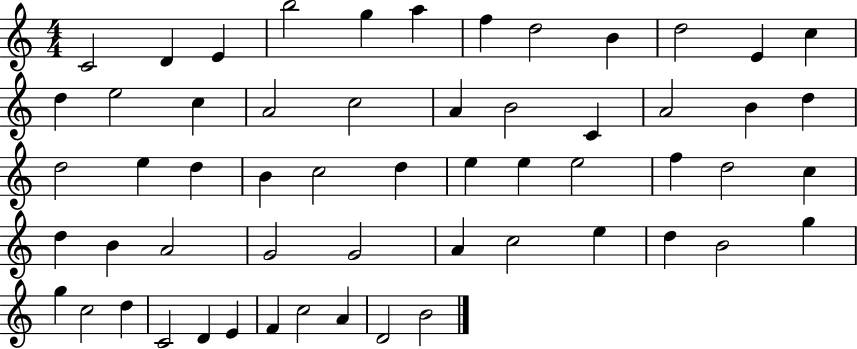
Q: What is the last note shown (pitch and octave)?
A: B4